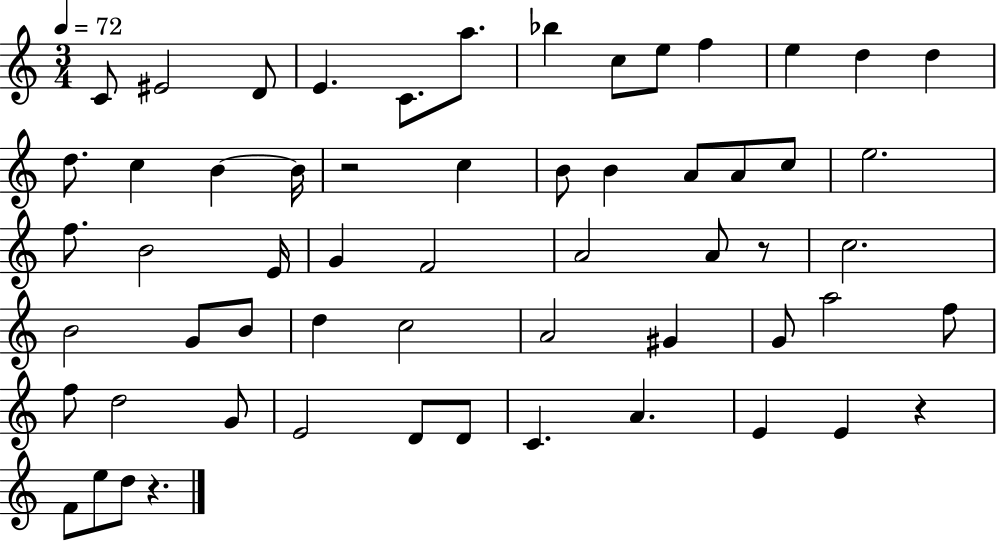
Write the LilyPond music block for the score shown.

{
  \clef treble
  \numericTimeSignature
  \time 3/4
  \key c \major
  \tempo 4 = 72
  c'8 eis'2 d'8 | e'4. c'8. a''8. | bes''4 c''8 e''8 f''4 | e''4 d''4 d''4 | \break d''8. c''4 b'4~ b'16 | r2 c''4 | b'8 b'4 a'8 a'8 c''8 | e''2. | \break f''8. b'2 e'16 | g'4 f'2 | a'2 a'8 r8 | c''2. | \break b'2 g'8 b'8 | d''4 c''2 | a'2 gis'4 | g'8 a''2 f''8 | \break f''8 d''2 g'8 | e'2 d'8 d'8 | c'4. a'4. | e'4 e'4 r4 | \break f'8 e''8 d''8 r4. | \bar "|."
}